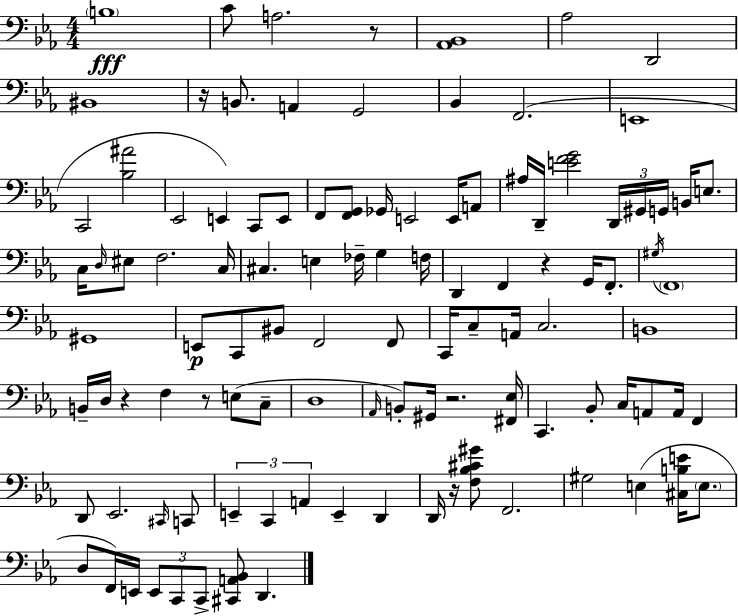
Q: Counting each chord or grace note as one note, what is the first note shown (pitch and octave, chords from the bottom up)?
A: B3